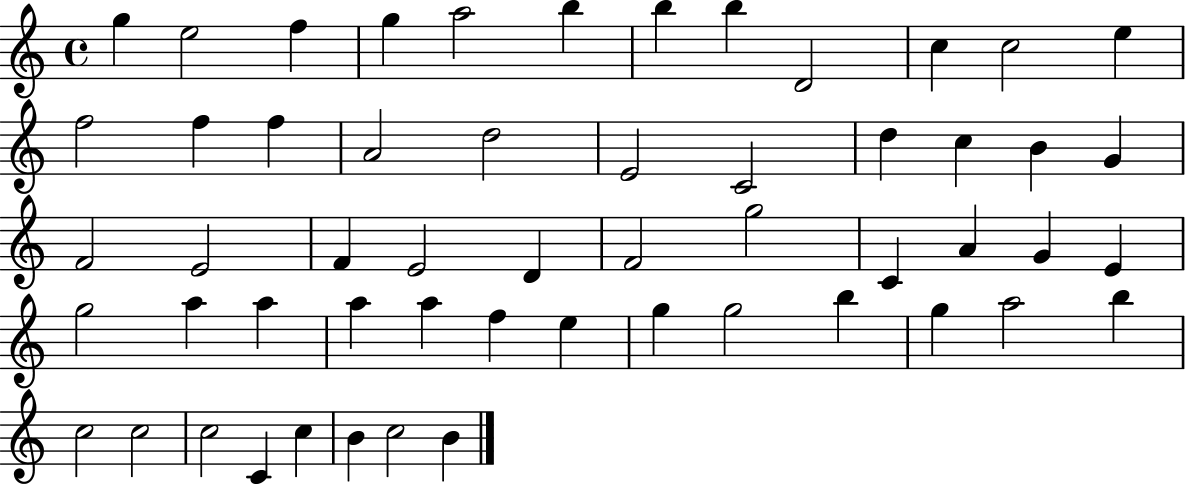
X:1
T:
M:C
L:1/8
K:C
g2 e4 f2 | g2 a4 b2 | b2 b2 D4 | c2 c4 e2 |
f4 f2 f2 | A4 d4 | E4 C4 | d2 c2 B2 G2 |
F4 E4 | F2 E4 D2 | F4 g4 | C2 A2 G2 E2 |
g4 a2 a2 | a2 a2 f2 e2 | g2 g4 b2 | g2 a4 b2 |
c4 c4 | c4 C2 c2 | B2 c4 B2 |]